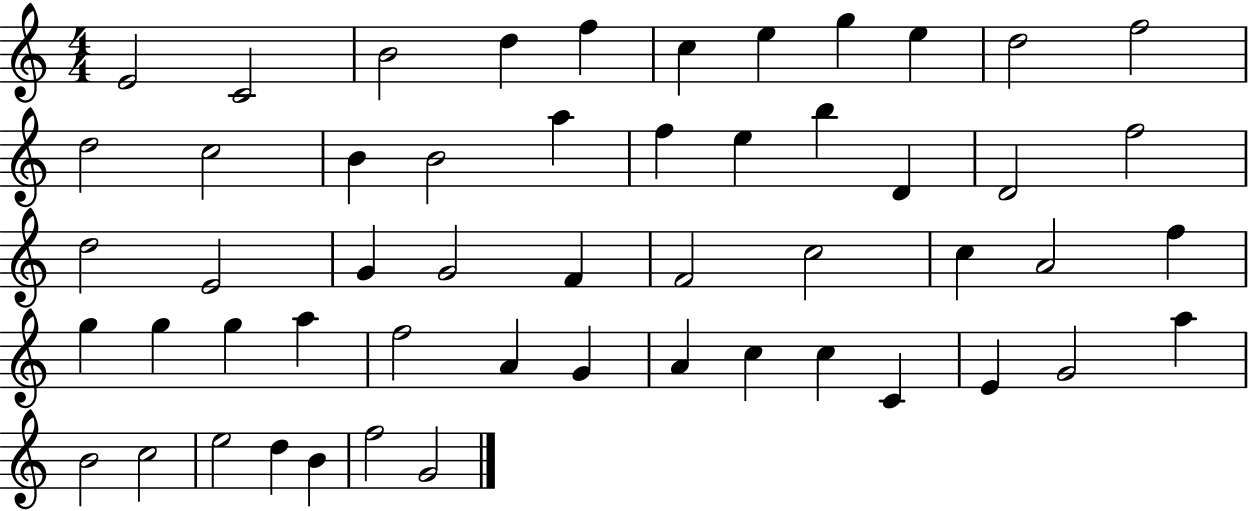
X:1
T:
M:4/4
L:1/8
K:C
E4 C4 | B4 d2 f2 | c2 e2 g2 e2 | d4 f4 |
d4 c4 | B2 B4 a2 | f2 e2 b2 D2 | D4 f4 |
d4 E4 | G2 G4 F2 | F4 c4 | c2 A4 f2 |
g2 g2 g2 a2 | f4 A2 G2 | A2 c2 c2 C2 | E2 G4 a2 |
B4 c4 | e4 d2 B2 | f4 G4 |]